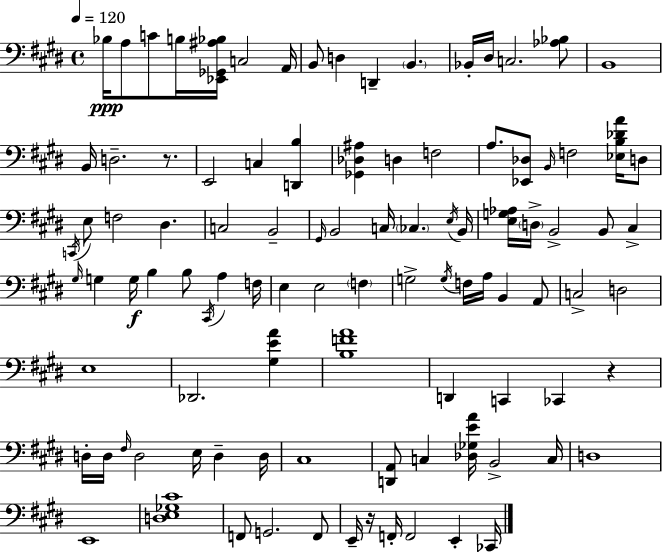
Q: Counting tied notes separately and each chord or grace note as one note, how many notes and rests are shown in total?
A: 100